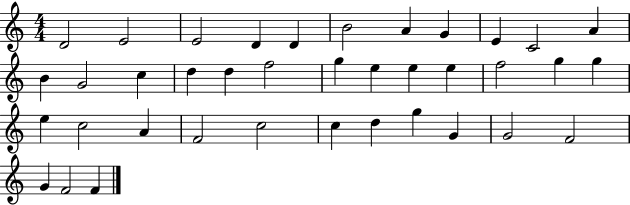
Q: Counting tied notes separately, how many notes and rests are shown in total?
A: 38